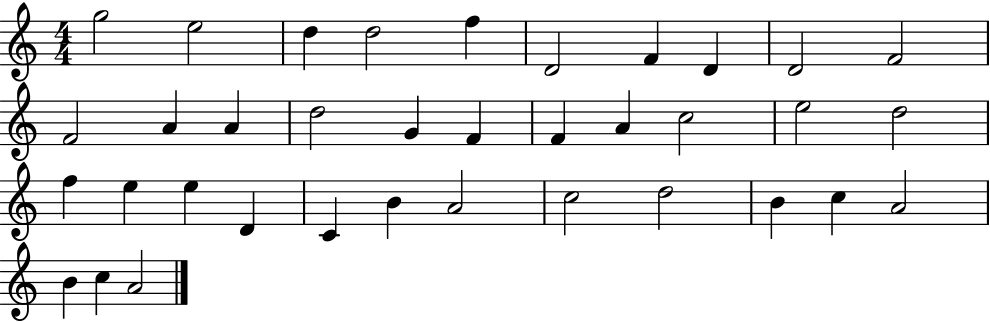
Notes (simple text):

G5/h E5/h D5/q D5/h F5/q D4/h F4/q D4/q D4/h F4/h F4/h A4/q A4/q D5/h G4/q F4/q F4/q A4/q C5/h E5/h D5/h F5/q E5/q E5/q D4/q C4/q B4/q A4/h C5/h D5/h B4/q C5/q A4/h B4/q C5/q A4/h